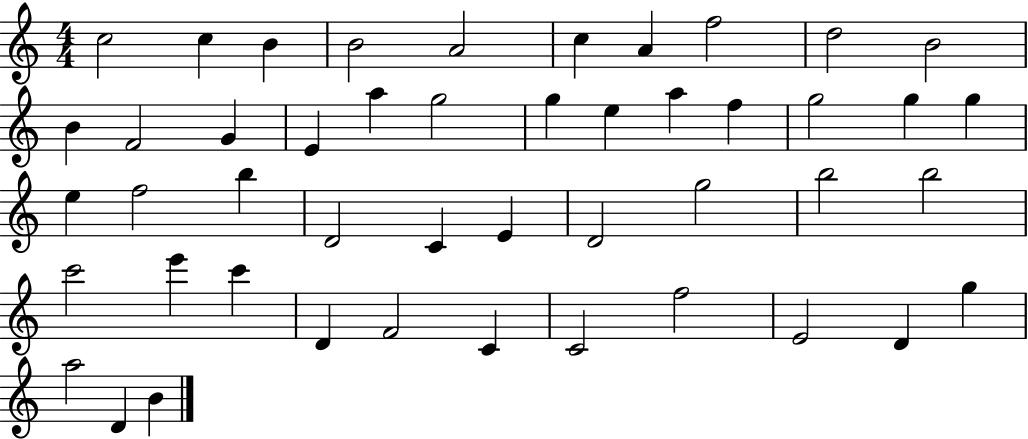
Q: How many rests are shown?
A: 0